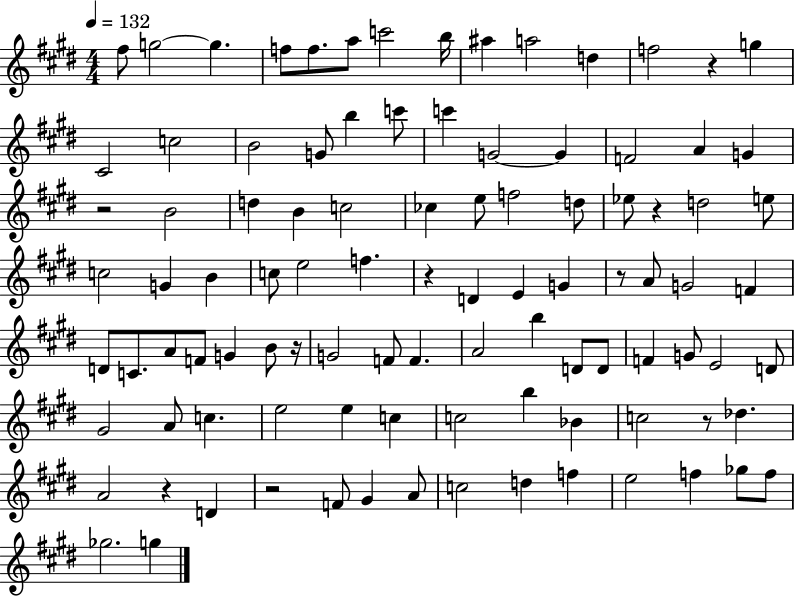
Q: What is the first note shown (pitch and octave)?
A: F#5